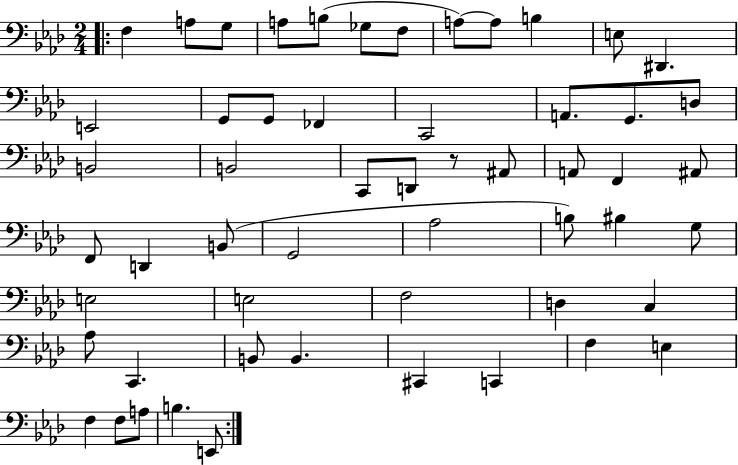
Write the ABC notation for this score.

X:1
T:
M:2/4
L:1/8
K:Ab clef=bass
|: F,2 =A, G, | =A, (=B, _G, F, | =A,-) =A, =B,2 | =E, ^D,,3 |
=E,,4 | G,, G,, _F,,2 | C,,4 | =A,,3/2 G,,3/2 =D, |
=B,,4 | =B,,4 | C,, =D,, z ^A,, | =A,, F,,2 ^A,, |
F,, =D,,2 (=B,, | G,,4 | A,4 | =B,) ^B,2 G, |
=E,4 | =E,4 | F,4 | =D,2 C,2 |
A, C,,3 | =B,, =B,,3 | ^C,,2 =C,,2 | F,2 =E,2 |
F,2 F, =A, | =B,3 =E,, :|